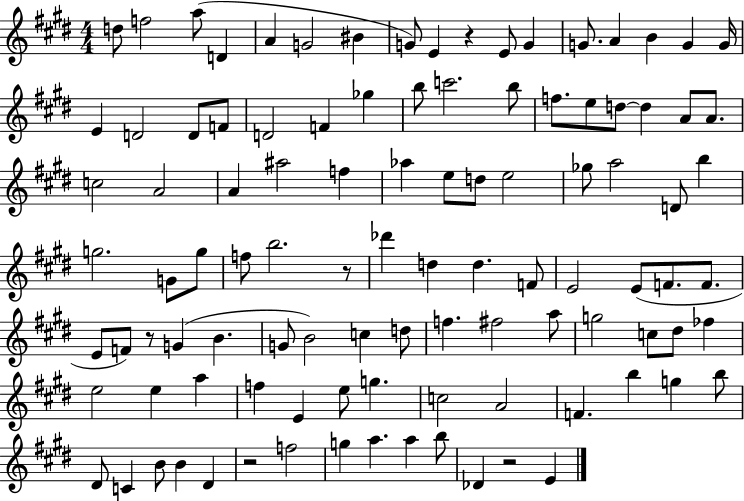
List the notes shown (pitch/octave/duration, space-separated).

D5/e F5/h A5/e D4/q A4/q G4/h B#4/q G4/e E4/q R/q E4/e G4/q G4/e. A4/q B4/q G4/q G4/s E4/q D4/h D4/e F4/e D4/h F4/q Gb5/q B5/e C6/h. B5/e F5/e. E5/e D5/e D5/q A4/e A4/e. C5/h A4/h A4/q A#5/h F5/q Ab5/q E5/e D5/e E5/h Gb5/e A5/h D4/e B5/q G5/h. G4/e G5/e F5/e B5/h. R/e Db6/q D5/q D5/q. F4/e E4/h E4/e F4/e. F4/e. E4/e F4/e R/e G4/q B4/q. G4/e B4/h C5/q D5/e F5/q. F#5/h A5/e G5/h C5/e D#5/e Fb5/q E5/h E5/q A5/q F5/q E4/q E5/e G5/q. C5/h A4/h F4/q. B5/q G5/q B5/e D#4/e C4/q B4/e B4/q D#4/q R/h F5/h G5/q A5/q. A5/q B5/e Db4/q R/h E4/q